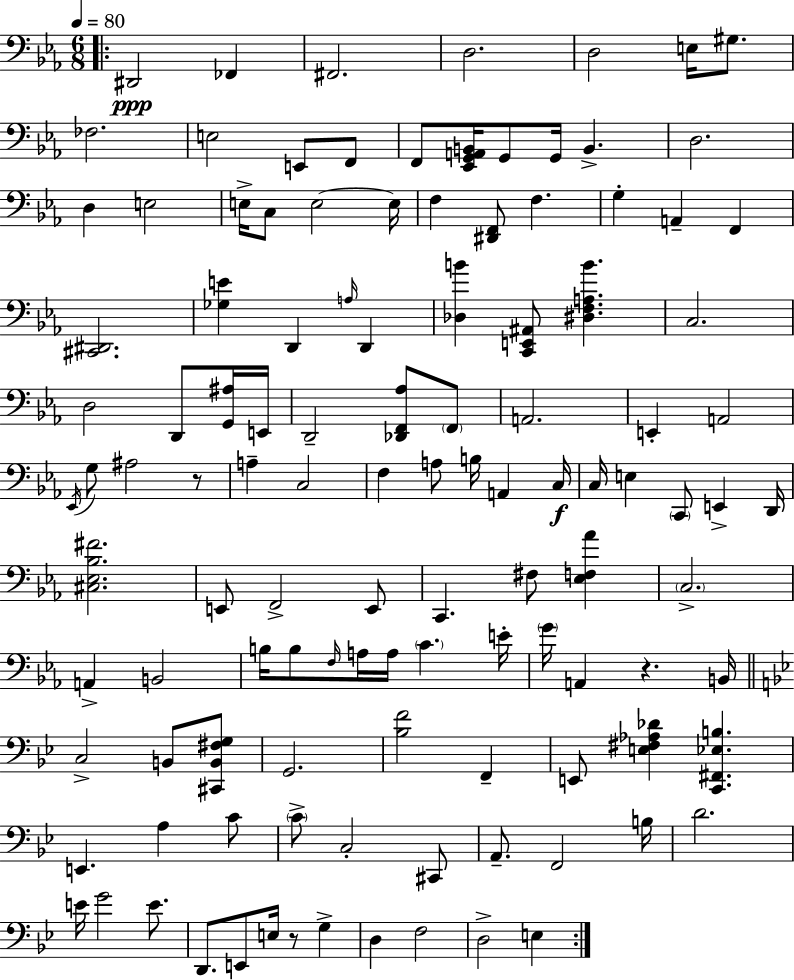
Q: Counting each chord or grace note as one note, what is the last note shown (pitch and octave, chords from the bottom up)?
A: E3